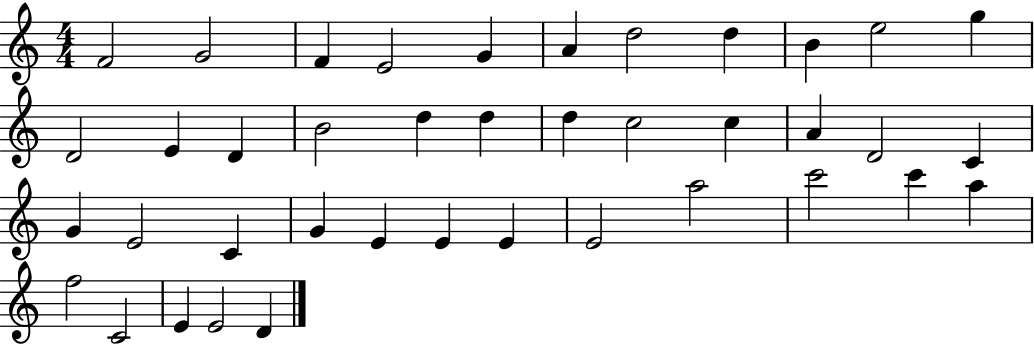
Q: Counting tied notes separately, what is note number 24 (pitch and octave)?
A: G4